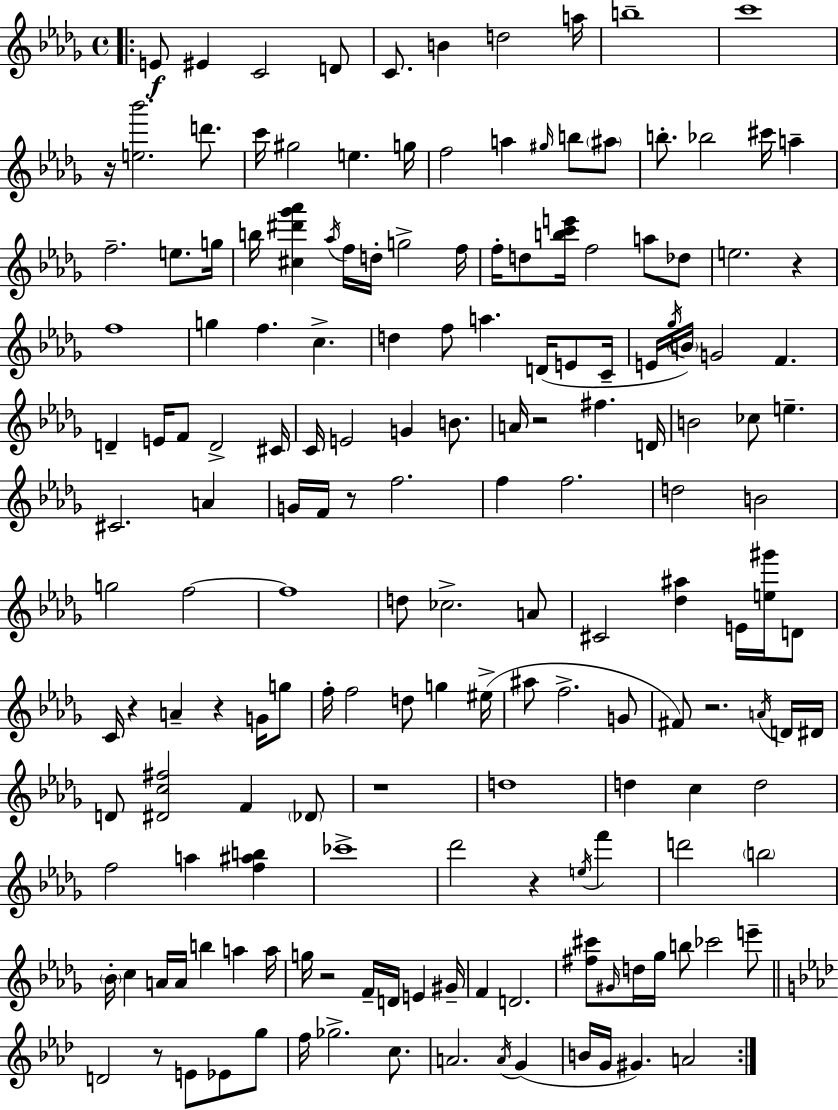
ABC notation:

X:1
T:
M:C
L:1/8
K:Bbm
|: !f!=E ^E2 C4 =D | C3/2 =B2 =d4 =a/2 | !tenuto!=b8 | c'8 |
z/2 [=eb']6 =d'3/2 | c'/2 ^g4 =e3 =g/2 | f4 =a2 {^g/2} =b ^a | .=b3/2 _b4 ^c'/2 !tenuto!=a2 |
!tenuto!f6 =e3/2 =g/2 | =b/2 [^c^d'g'a']2 {/a/2} f/2 .=d/2 !accent!=g4 f/2 | .f/2 =d [=bc'=e']/2 f4 =a _d | =e6 z2 |
f8 | =g2 f3 !accent!c3 | =d2 f =a3 (=D/2 =E !tenuto!C/2 | =E/2 {/g/2} =B/2) =G4 F3 |
!tenuto!=D2 =E/2 F !accent!=D4 ^C/2 | C/2 =E4 =G2 =B3/2 | =A/2 z4 ^f3 =D/2 | =B4 _c !tenuto!=e3 |
^C6 =A2 | =G/2 F/2 z f6 | f2 f6 | =d4 =B4 |
=g4 f4- | f8 | =d !accent!_c6 =A | ^C4 [d^a]2 =E/2 [=e^g']/2 =D |
C/2 z2 !tenuto!=A2 z2 =G/2 =g | .f/2 f4 =d =g2 (!accent!^e/2 | ^a !accent!f6 =G | ^F) z6 {/=A/2} =D/2 ^D/2 |
=D [^Dc^f]4 =F2 _D | z8 | =d8 | =d2 c2 =d4 |
f4 =a2 [f^a=b]2 | !accent!_c'8 | d'4 z2 {/=e/2} f'2 | =d'4 =b4 |
.B/2 c2 =A/2 =A/2 =b2 =a2 =a/2 | =g/2 z4 !tenuto!F/2 =D/2 =E2 !tenuto!^G/2 | F2 =D6 | [^f^c'] {^G/2} =d/2 _g/2 =b _c'4 !tenuto!=e' ||
K:Fm
=D4 z =E _E g | f/2 !accent!_g6 c3/2 | =A6 {/=A/2} (G2 | =B/2 G/2 ^G3) =A4 :|